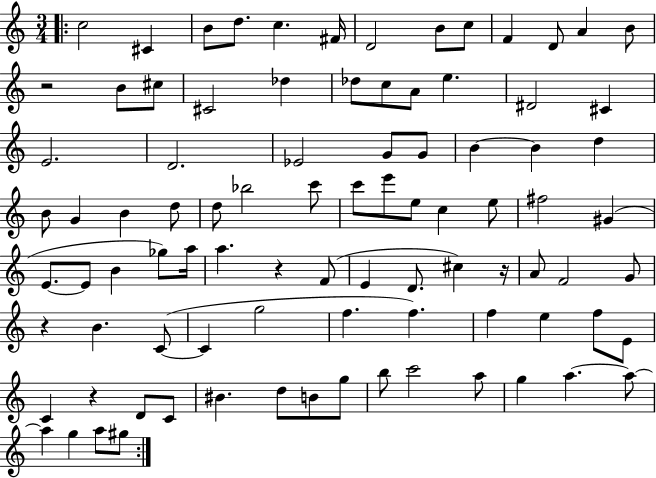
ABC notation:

X:1
T:
M:3/4
L:1/8
K:C
|: c4 ^C2 | B d3/2 c3 ^F/2 | D4 B c | F2 D A2 B |
z4 B ^c | ^C4 _d2 | _d c A e3 | ^D4 ^C2 |
E6 | D6 | _E4 G G | B2- B2 d2 |
B G2 B2 d | d _b4 c' | c' e' e c2 e | ^f4 (^G2 |
E3/2- E B2 _g) a/2 | a3 z2 (F | E2 D3/2 ^c2) z/2 | A F4 G |
z2 B3 (C- | C2 g4 | f3 f3) | f2 e2 f E |
C2 z2 D C | ^B3 d =B g | b c'4 a | g2 a3- a- |
a2 g2 a ^g :|